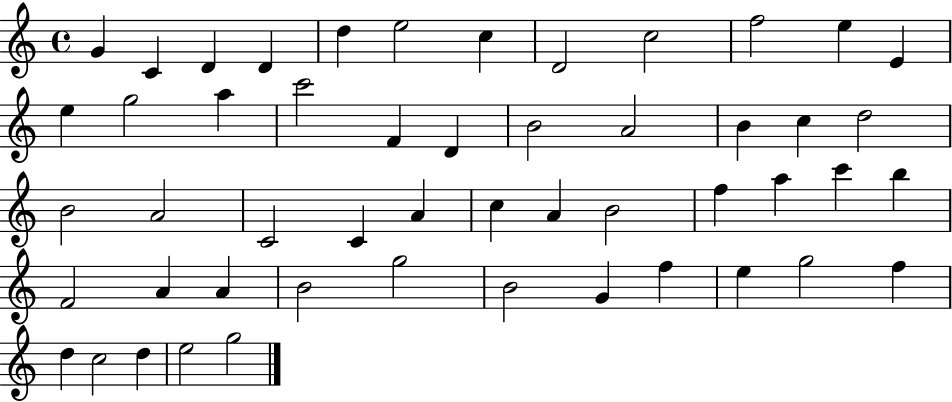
G4/q C4/q D4/q D4/q D5/q E5/h C5/q D4/h C5/h F5/h E5/q E4/q E5/q G5/h A5/q C6/h F4/q D4/q B4/h A4/h B4/q C5/q D5/h B4/h A4/h C4/h C4/q A4/q C5/q A4/q B4/h F5/q A5/q C6/q B5/q F4/h A4/q A4/q B4/h G5/h B4/h G4/q F5/q E5/q G5/h F5/q D5/q C5/h D5/q E5/h G5/h